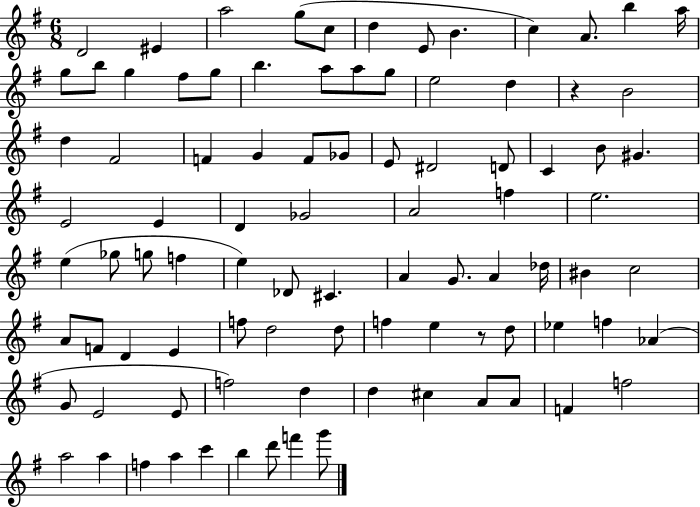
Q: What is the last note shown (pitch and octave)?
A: G6